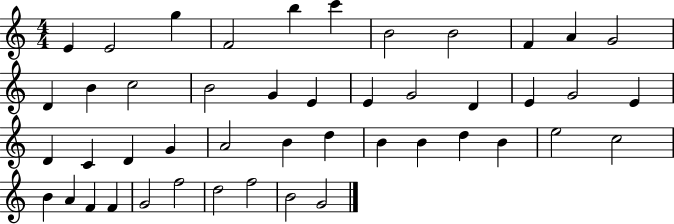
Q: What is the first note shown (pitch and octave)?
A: E4